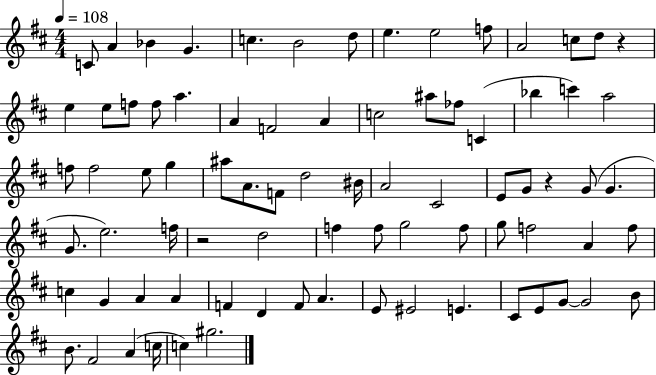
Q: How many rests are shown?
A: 3